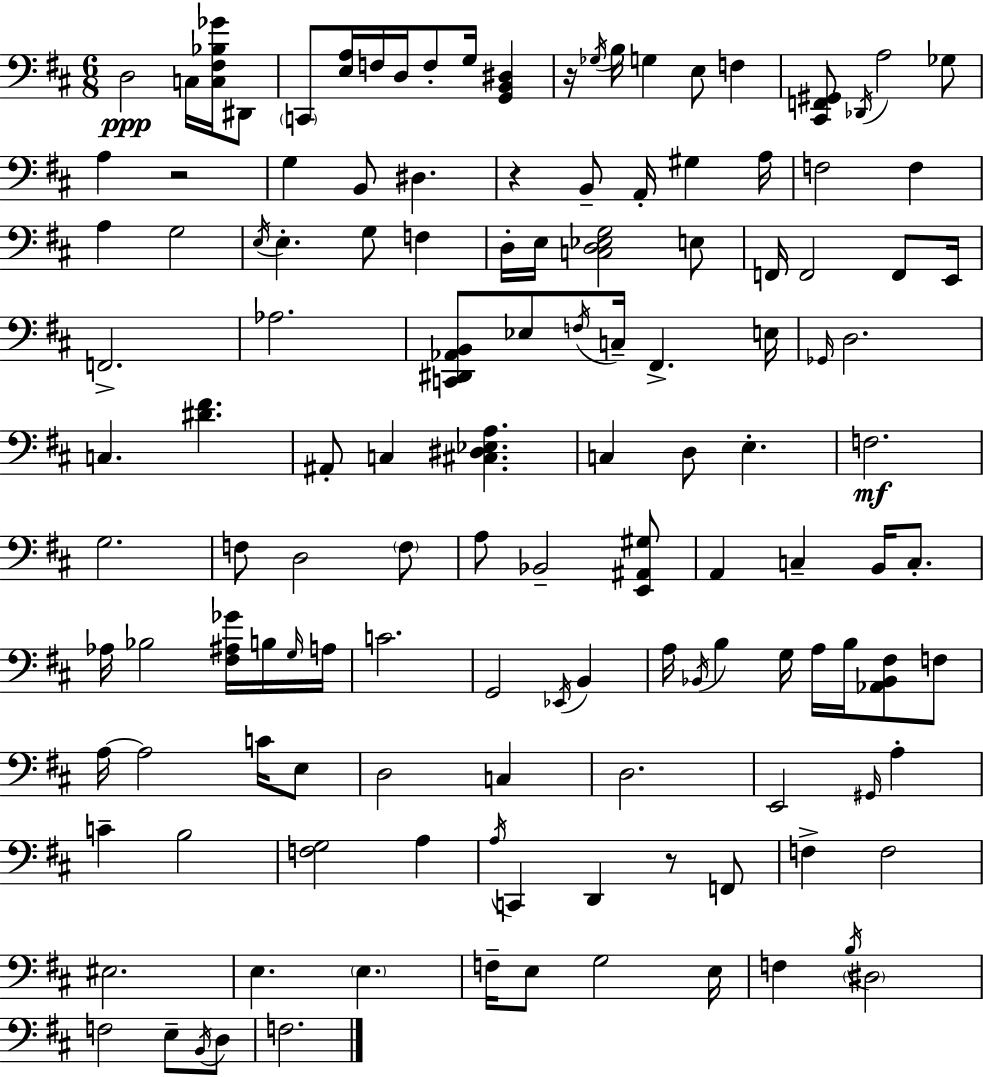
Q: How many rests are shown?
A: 4